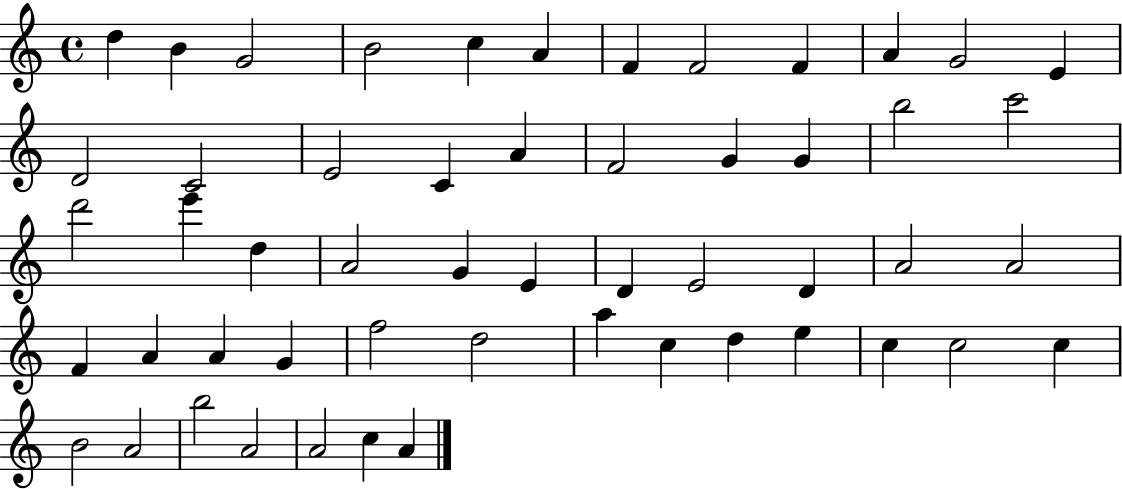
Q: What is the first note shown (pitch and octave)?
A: D5